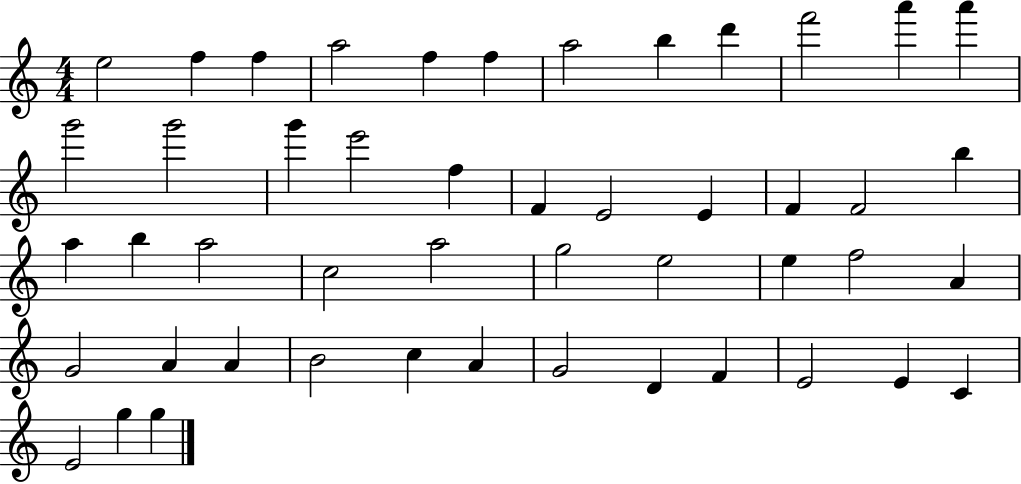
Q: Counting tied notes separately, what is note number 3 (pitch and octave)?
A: F5